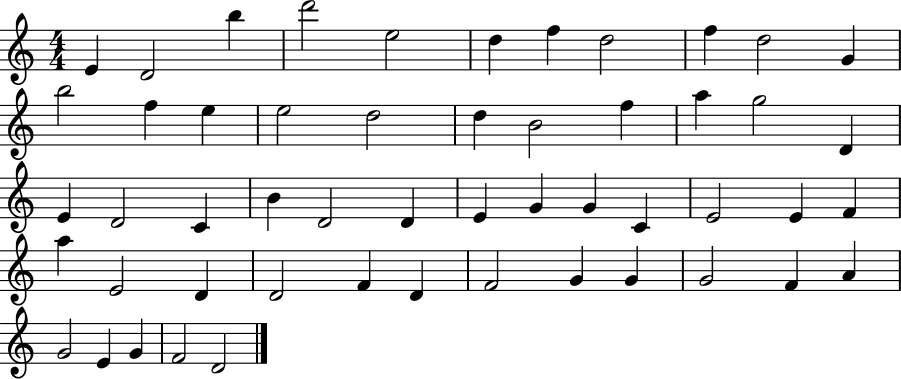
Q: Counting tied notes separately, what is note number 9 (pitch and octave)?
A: F5